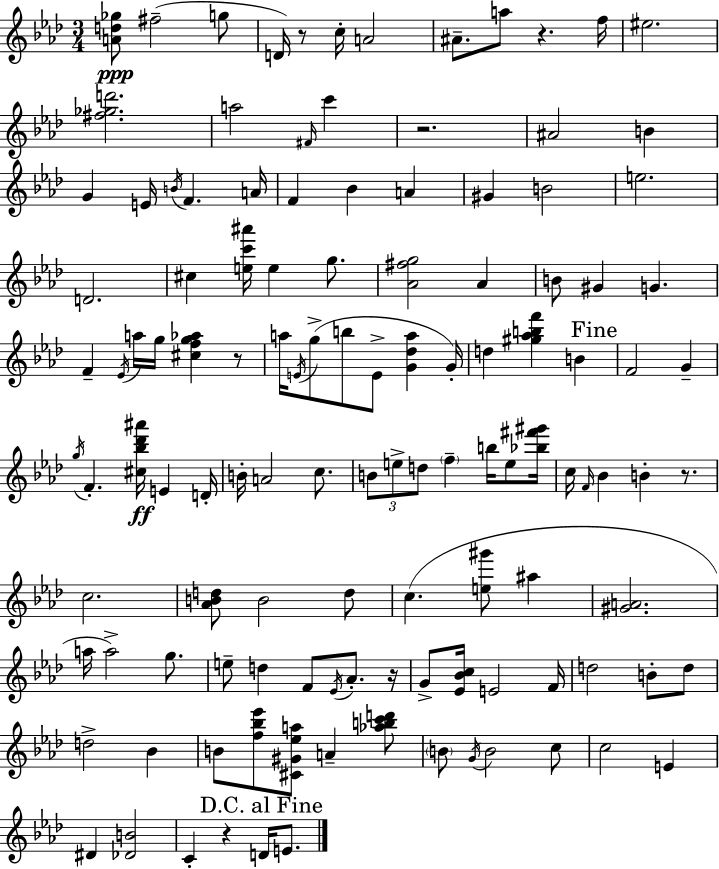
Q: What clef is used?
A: treble